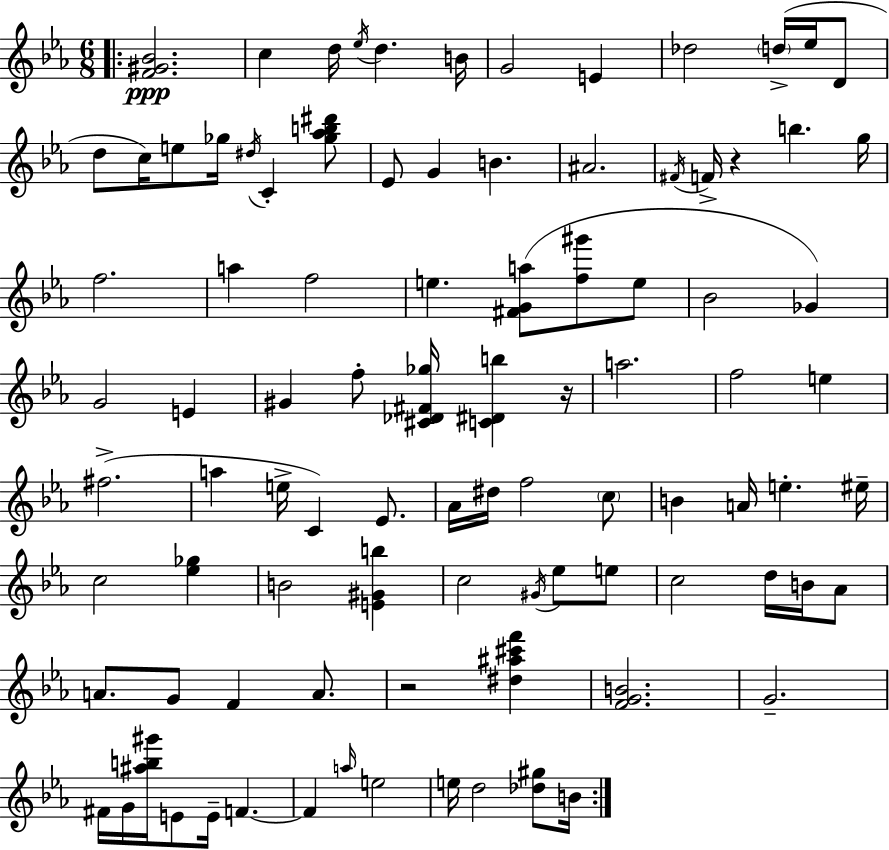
{
  \clef treble
  \numericTimeSignature
  \time 6/8
  \key c \minor
  \repeat volta 2 { \bar ".|:" <f' gis' bes'>2.\ppp | c''4 d''16 \acciaccatura { ees''16 } d''4. b'16 | g'2 e'4 | des''2 \parenthesize d''16->( ees''16 d'8 | \break d''8 c''16) e''8 ges''16 \acciaccatura { dis''16 } c'4-. <ges'' aes'' b'' dis'''>8 | ees'8 g'4 b'4. | ais'2. | \acciaccatura { fis'16 } f'16-> r4 b''4. g''16 | \break f''2. | a''4 f''2 | e''4. <fis' g' a''>8( <f'' gis'''>8 e''8 | bes'2 ges'4) | \break g'2 e'4 | gis'4 f''8-. <cis' des' fis' ges''>16 <c' dis' b''>4 r16 | a''2. | f''2 e''4 | \break fis''2.->( | a''4 e''16-> c'4) ees'8. | aes'16 dis''16 f''2 \parenthesize c''8 | b'4 a'16 e''4.-. eis''16-- | \break c''2 <ees'' ges''>4 | b'2 <e' gis' b''>4 | c''2 \acciaccatura { gis'16 } ees''8 e''8 | c''2 d''16 b'16 aes'8 | \break a'8. g'8 f'4 a'8. | r2 <dis'' ais'' cis''' f'''>4 | <f' g' b'>2. | g'2.-- | \break fis'16 g'16 <ais'' b'' gis'''>16 e'8 e'16-- f'4.~ | f'4 \grace { a''16 } e''2 | e''16 d''2 <des'' gis''>8 b'16 | }
}